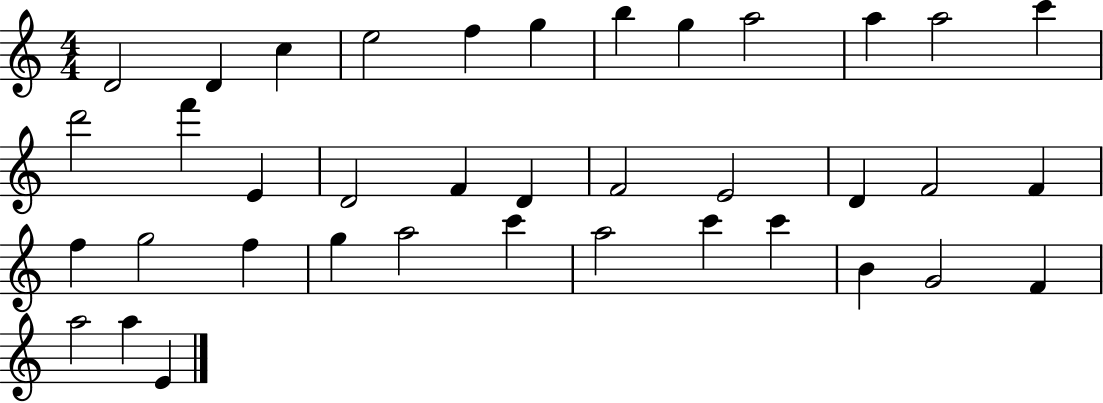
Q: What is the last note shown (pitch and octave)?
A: E4